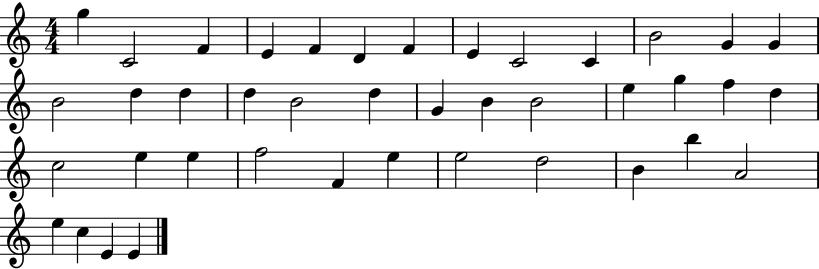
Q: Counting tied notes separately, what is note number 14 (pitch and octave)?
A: B4